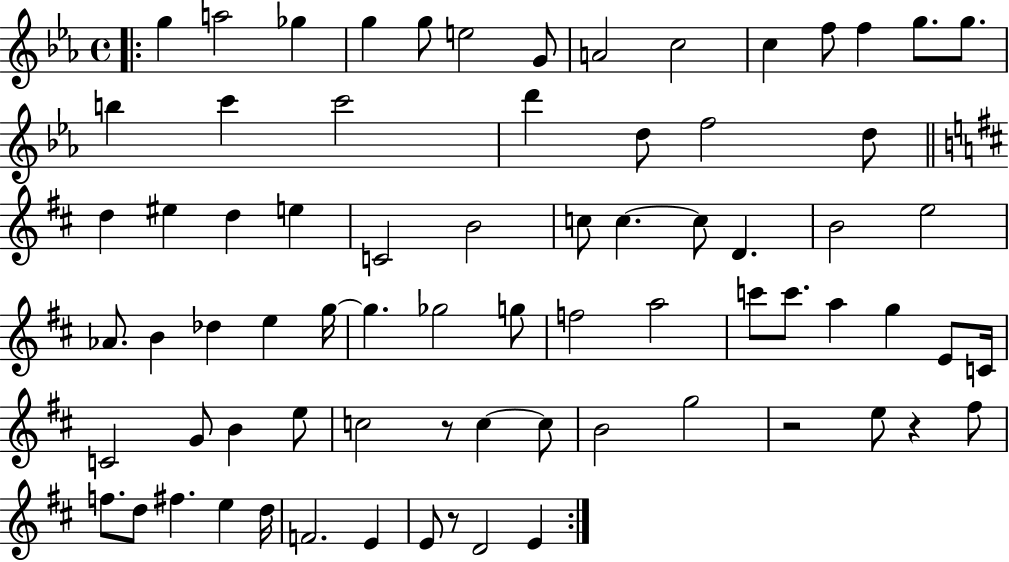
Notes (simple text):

G5/q A5/h Gb5/q G5/q G5/e E5/h G4/e A4/h C5/h C5/q F5/e F5/q G5/e. G5/e. B5/q C6/q C6/h D6/q D5/e F5/h D5/e D5/q E#5/q D5/q E5/q C4/h B4/h C5/e C5/q. C5/e D4/q. B4/h E5/h Ab4/e. B4/q Db5/q E5/q G5/s G5/q. Gb5/h G5/e F5/h A5/h C6/e C6/e. A5/q G5/q E4/e C4/s C4/h G4/e B4/q E5/e C5/h R/e C5/q C5/e B4/h G5/h R/h E5/e R/q F#5/e F5/e. D5/e F#5/q. E5/q D5/s F4/h. E4/q E4/e R/e D4/h E4/q